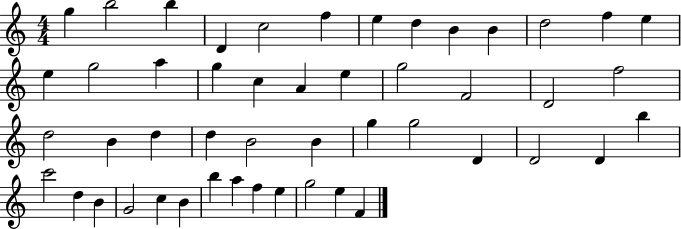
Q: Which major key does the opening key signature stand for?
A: C major